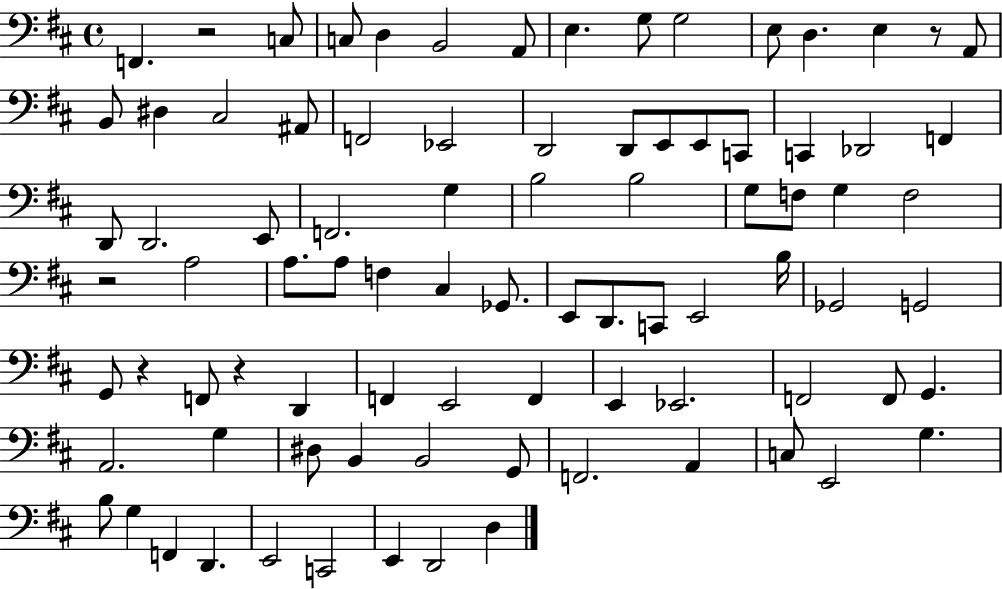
X:1
T:
M:C
L:1/8
K:D clef=bass
=F,,3 z4 =C, | =C, D,2 B,,4 A,, | E,3 G, G,4 | E, D,3 E,2 z A,, |
B,, ^D,2 C,4 ^A,, | =F,,4 _E,,4 | D,,4 D,, E,, E,, =C,, | =C,,2 _D,,4 =F,,2 |
D,, D,,6 E,, | =F,,6 G,2 | B,4 B,4 | G, =F, G,2 =F,4 |
z4 A,4 | A,3/2 A, =F,2 C,2 _G,,3/2 | E,, D,,3/2 =C,, E,,4 B,/2 | _G,,4 =G,,4 |
G,, z2 =F,, z2 D,,2 | =F,,2 E,,4 =F,,2 | E,,2 _E,,6 | =F,,4 =F,, G,,3 |
A,,6 G,2 | ^D, B,,2 B,,4 G,, | =F,,6 A,,2 | =C, E,,4 G,3 |
B, G,2 =F,,2 D,,3 | E,,4 =C,,4 | E,,2 D,,4 D,2 |]